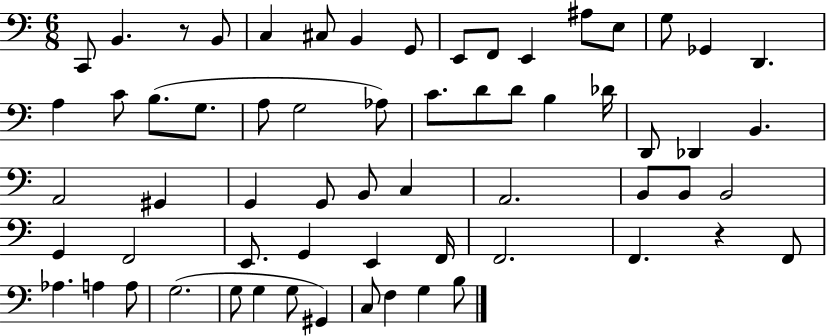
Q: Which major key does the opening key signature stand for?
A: C major